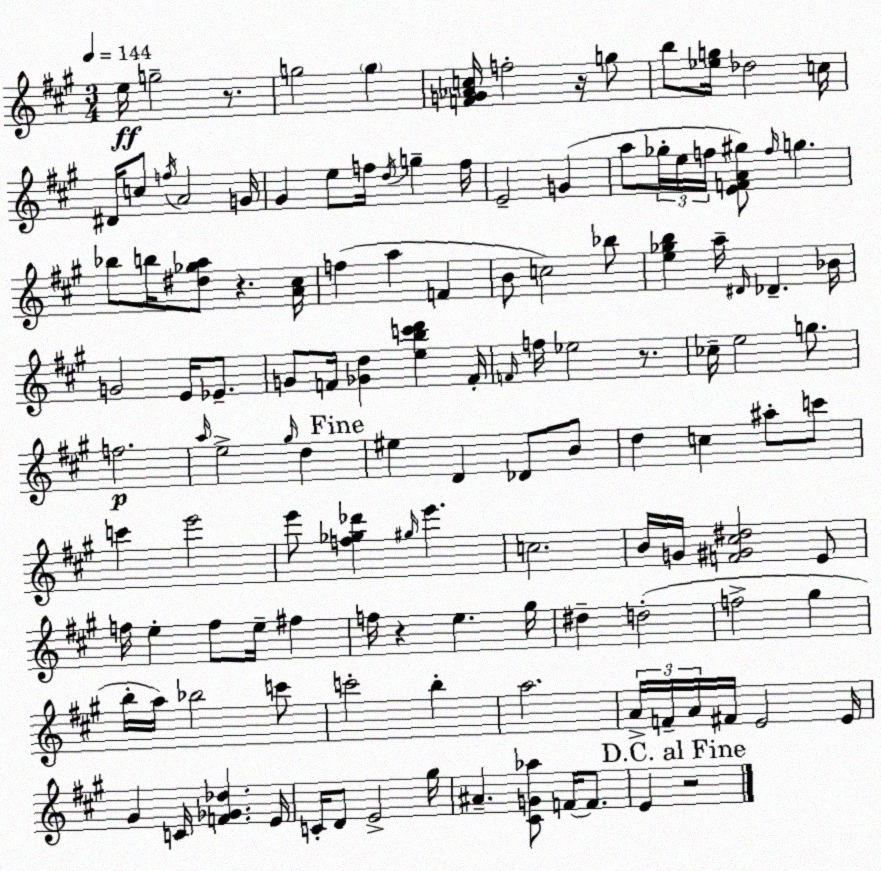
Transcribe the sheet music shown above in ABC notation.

X:1
T:
M:3/4
L:1/8
Q:1/4=144
K:A
!ff!e/2 !tenuto!=g4 z3/2 | =g4 =g2 | [=F=G_A=c]/2 .=f4 z/2 =g | b [_e=g]/2 _d4 =c/2 |
^D/2 =c {/=f/2} A4 =G/2 | G2 e =f/2 {/d/2} !tenuto!=g2 =f/2 | !tenuto!E4 (=G2 | a (3._g/2 e/2 =f/2 [E=FA^g]) {=f/2} =g3 |
_b =b/2 [^d_ga] z3 [Ac]/2 | (=f2 a2 =F2 | B =c4) _b | [e_gb]2 !tenuto!a/2 {^D/2} !tenuto!_D3 _B/2 |
=G4 E/2 !tenuto!_E3/2 | =G =F/2 [_Gd]2 [eb=c'd']2 .=F/2 | {=F/2} =f/2 _e4 z3/2 | !tenuto!_c/2 e4 =g3/2 |
!p!=f6 | {a/2} !accent!e4 {g/2} d2 "^Fine"| ^e2 D2 _D B | d2 =c2 .^a =c' |
=c'2 e'4 | e' [=f_g_d']2 {^g/2} e'3 | =c6 | B/2 =G/2 [=F^Gc^d]4 E |
=f/2 .e2 =f !tenuto!e/2 ^f2 | =f/2 z2 e3 g/2 | !tenuto!^d2 (.=d4 | !accent!=f4 g2 |
.b/2 a/2) _b4 =c' | .=c'4 .b2 | a6 | (3!accent!A/2 !tenuto!=F/2 A/2 ^F/2 E4 E/2 |
G2 =C/2 [=F_G_d]3 E/2 | .=C/2 D !accent!E4 g/2 | !tenuto!^A3 [C=G_a] =F/2- =F3/2 | E2 z4 "^D.C. al Fine"|]